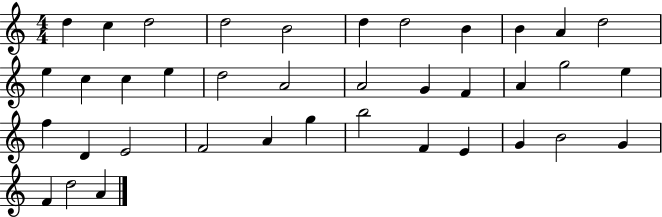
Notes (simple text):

D5/q C5/q D5/h D5/h B4/h D5/q D5/h B4/q B4/q A4/q D5/h E5/q C5/q C5/q E5/q D5/h A4/h A4/h G4/q F4/q A4/q G5/h E5/q F5/q D4/q E4/h F4/h A4/q G5/q B5/h F4/q E4/q G4/q B4/h G4/q F4/q D5/h A4/q